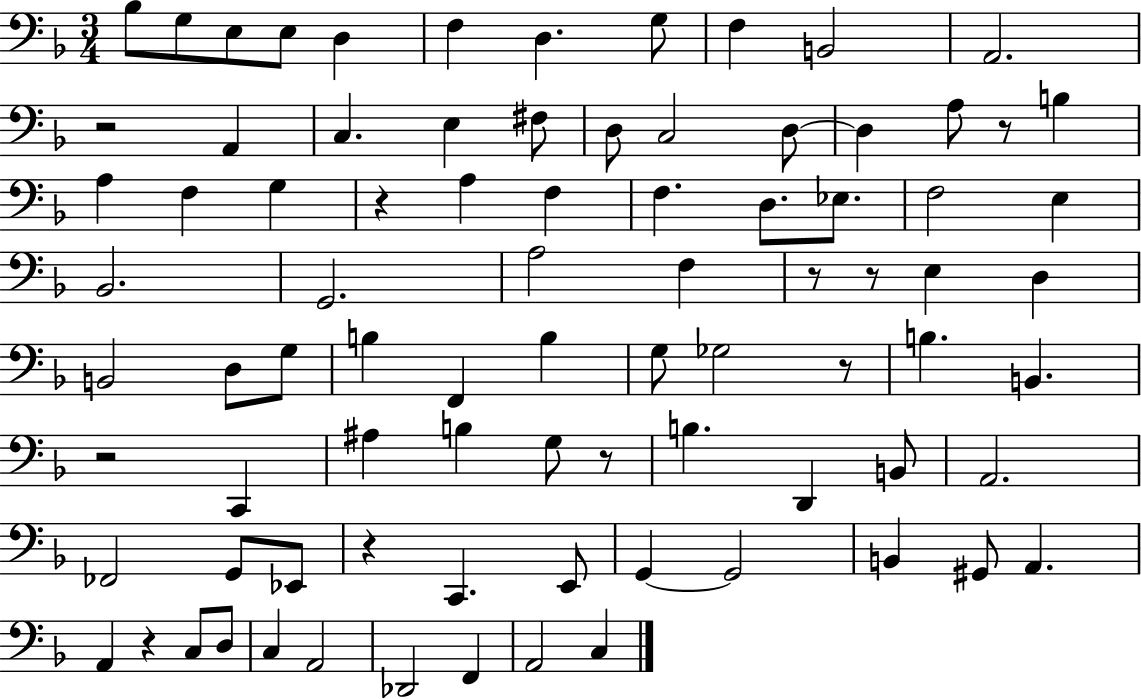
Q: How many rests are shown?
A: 10